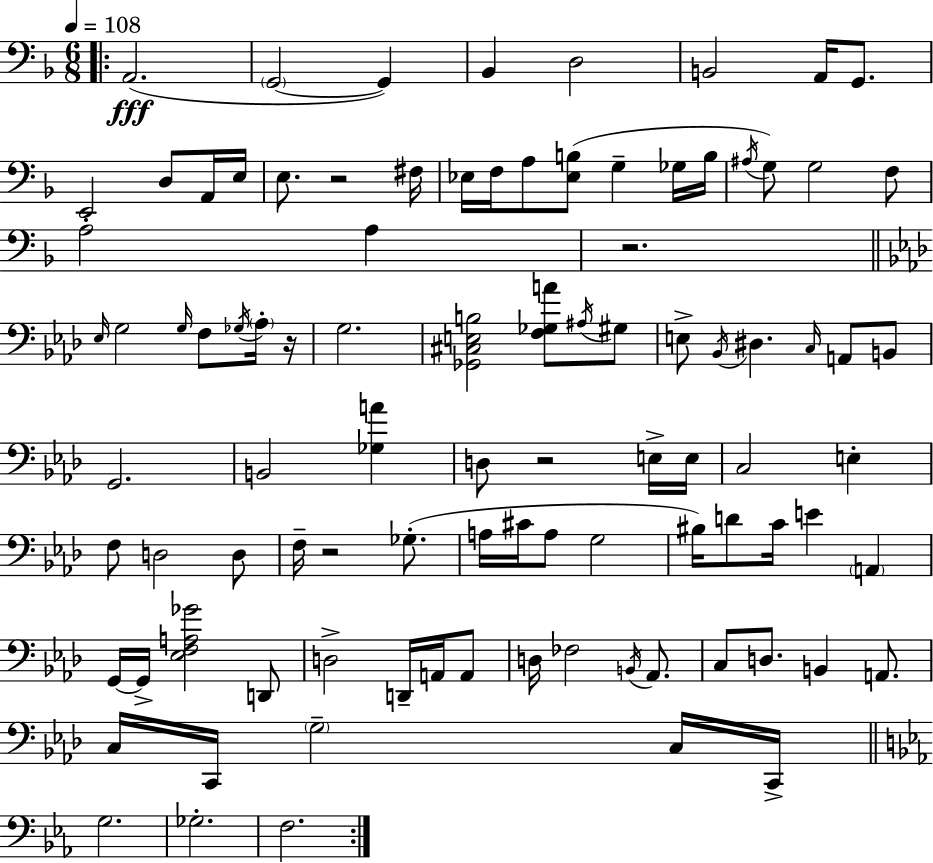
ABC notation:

X:1
T:
M:6/8
L:1/8
Q:1/4=108
K:F clef=bass
|: (!fff!A,,6 | G,,4- G,,2) | B,,2 D,4 | =B,,4 A,,/2 G,,3/2 |
E,,4 D, A,,/2 E,/2 | E,3/2 z4 ^F,/2 | _E,/2 F,/2 A, ([_E,=B,] !tenuto!G,2 _G,/2 =B,/2 | {/^A,/2} G,) G,4 F, |
.A,4 A,2 | z6 ||
K:Fm clef=bass
{E,/2} G,4 {G,/2} F, {/_G,/2} .A,/2 z/2 | G,6 | [_G,,^C,=E,=B,]4 [F,_G,=A] {/^A,/2} ^G, | !accent!=E, {/B,,/2} ^D,3 {C,/2} =A,, =B,, |
G,,6 | =B,,4 [_G,=A]2 | =D, z4 !accent!=E,/2 =E,/2 | C,4 .=E,2 |
F, =D,4 =D, | !tenuto!F,/2 z4 (._G,3/2 | =A,/2 ^C/2 =A, G,4 | ^B,/2) =D C/2 =E2 =A,,2 |
G,,/2- !accent!G,,/2 [E,F,=A,_G]4 =D,, | !accent!=D,4 !tenuto!=D,,/2 =A,,/2 =A,, | =D,/2 _F,4 {/=B,,/2} A,,3/2 | C, =D,3/2 =B,,2 =A,,3/2 |
C,/2 C,,/2 !tenuto!G,4 C,/2 !accent!C,,/2 ||
K:Cm clef=bass
G,6 | ._G,6 | F,6 :|